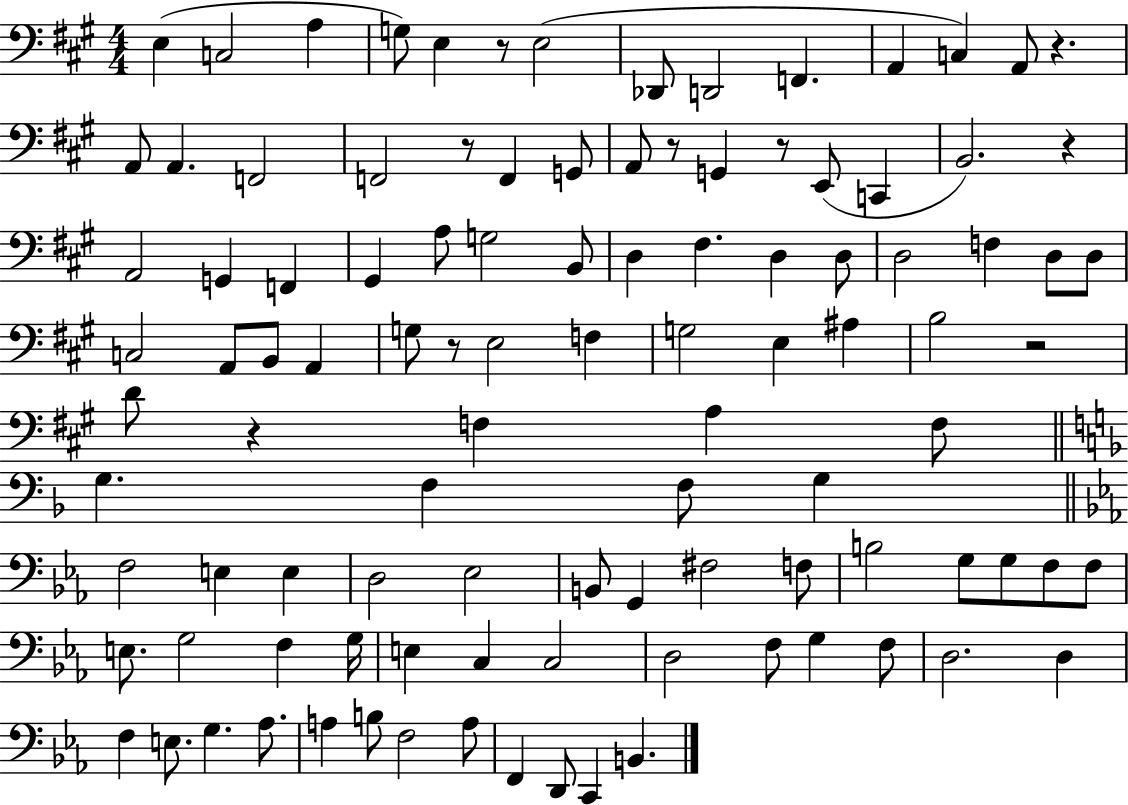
E3/q C3/h A3/q G3/e E3/q R/e E3/h Db2/e D2/h F2/q. A2/q C3/q A2/e R/q. A2/e A2/q. F2/h F2/h R/e F2/q G2/e A2/e R/e G2/q R/e E2/e C2/q B2/h. R/q A2/h G2/q F2/q G#2/q A3/e G3/h B2/e D3/q F#3/q. D3/q D3/e D3/h F3/q D3/e D3/e C3/h A2/e B2/e A2/q G3/e R/e E3/h F3/q G3/h E3/q A#3/q B3/h R/h D4/e R/q F3/q A3/q F3/e G3/q. F3/q F3/e G3/q F3/h E3/q E3/q D3/h Eb3/h B2/e G2/q F#3/h F3/e B3/h G3/e G3/e F3/e F3/e E3/e. G3/h F3/q G3/s E3/q C3/q C3/h D3/h F3/e G3/q F3/e D3/h. D3/q F3/q E3/e. G3/q. Ab3/e. A3/q B3/e F3/h A3/e F2/q D2/e C2/q B2/q.